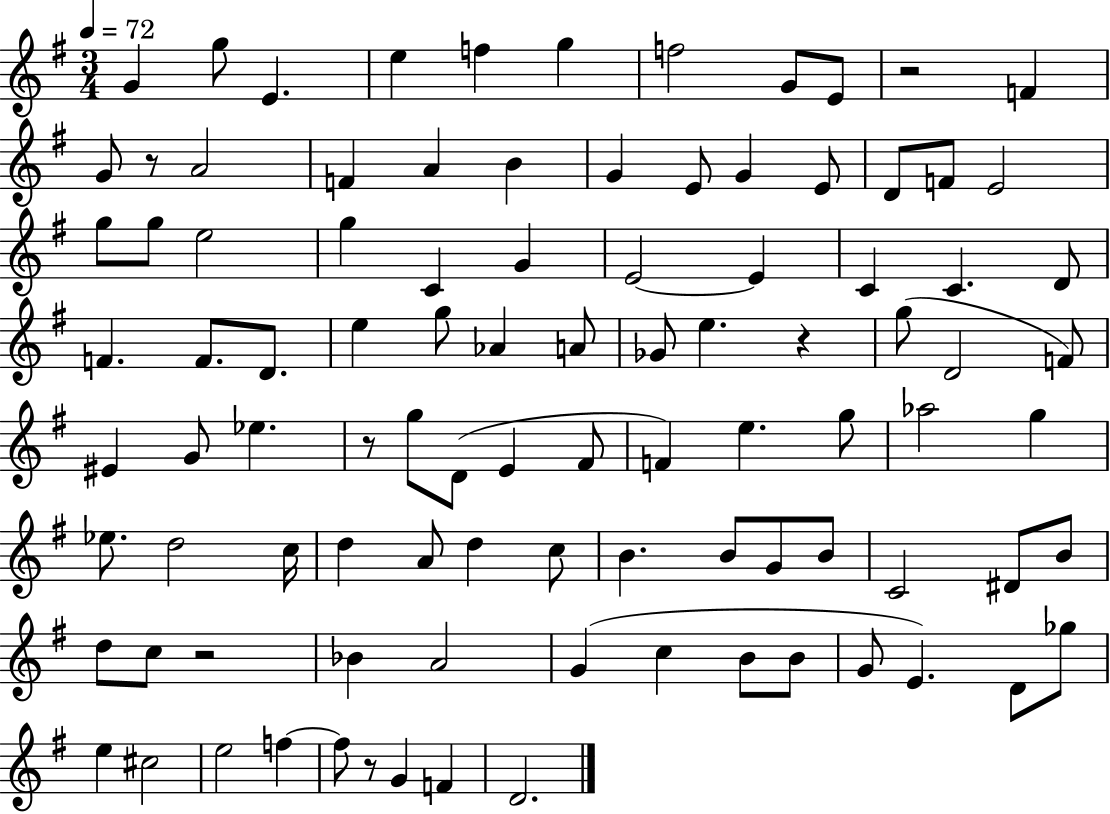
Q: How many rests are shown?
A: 6